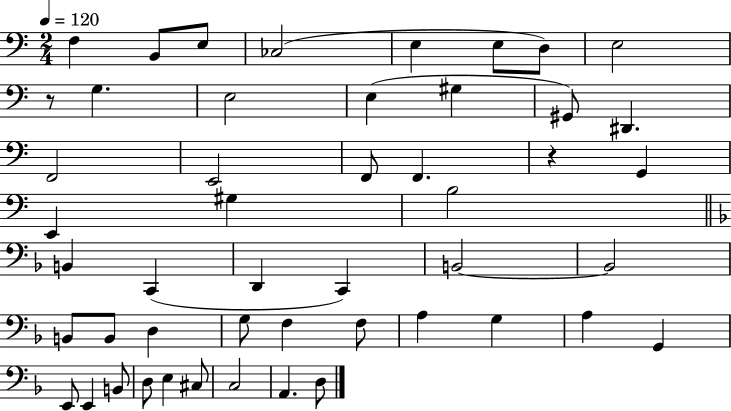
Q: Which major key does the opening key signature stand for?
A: C major